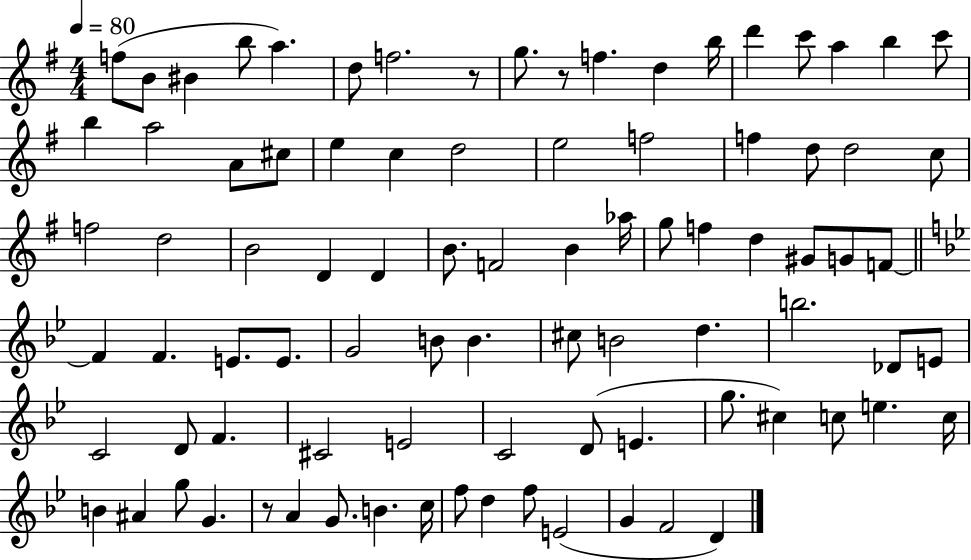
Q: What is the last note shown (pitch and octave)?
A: D4